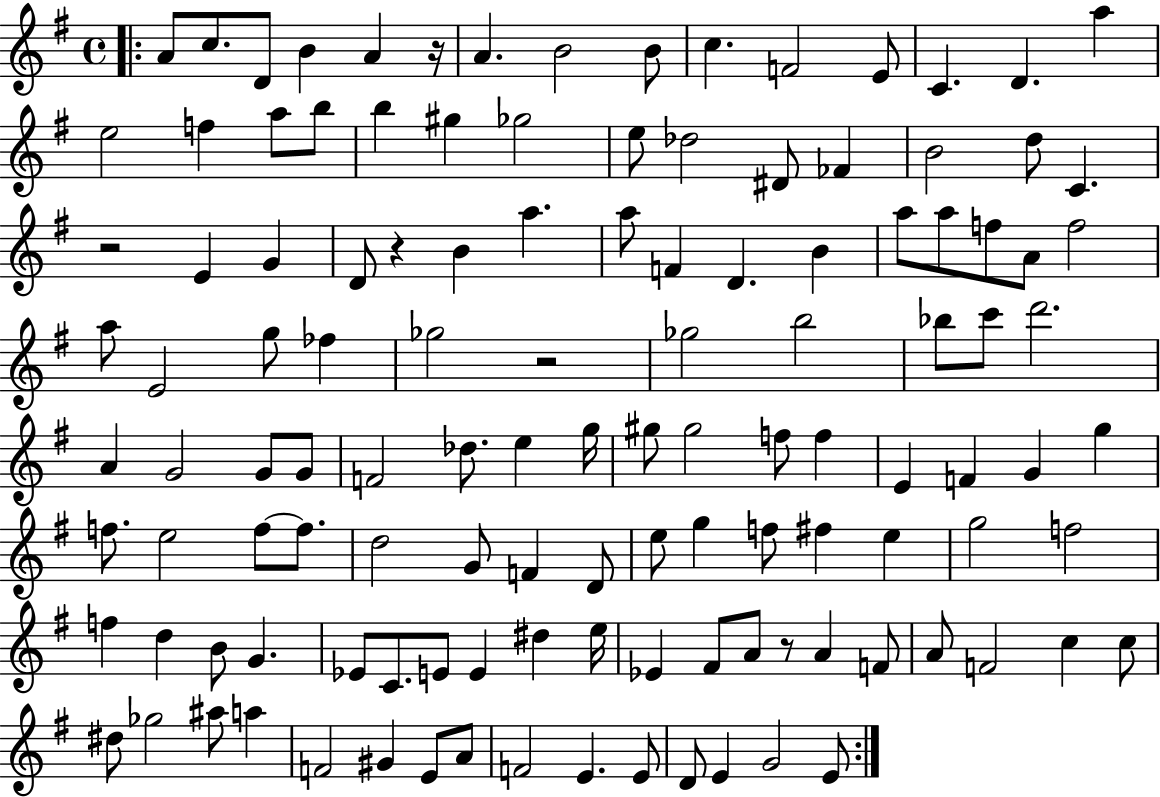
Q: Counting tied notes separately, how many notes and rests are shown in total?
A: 122